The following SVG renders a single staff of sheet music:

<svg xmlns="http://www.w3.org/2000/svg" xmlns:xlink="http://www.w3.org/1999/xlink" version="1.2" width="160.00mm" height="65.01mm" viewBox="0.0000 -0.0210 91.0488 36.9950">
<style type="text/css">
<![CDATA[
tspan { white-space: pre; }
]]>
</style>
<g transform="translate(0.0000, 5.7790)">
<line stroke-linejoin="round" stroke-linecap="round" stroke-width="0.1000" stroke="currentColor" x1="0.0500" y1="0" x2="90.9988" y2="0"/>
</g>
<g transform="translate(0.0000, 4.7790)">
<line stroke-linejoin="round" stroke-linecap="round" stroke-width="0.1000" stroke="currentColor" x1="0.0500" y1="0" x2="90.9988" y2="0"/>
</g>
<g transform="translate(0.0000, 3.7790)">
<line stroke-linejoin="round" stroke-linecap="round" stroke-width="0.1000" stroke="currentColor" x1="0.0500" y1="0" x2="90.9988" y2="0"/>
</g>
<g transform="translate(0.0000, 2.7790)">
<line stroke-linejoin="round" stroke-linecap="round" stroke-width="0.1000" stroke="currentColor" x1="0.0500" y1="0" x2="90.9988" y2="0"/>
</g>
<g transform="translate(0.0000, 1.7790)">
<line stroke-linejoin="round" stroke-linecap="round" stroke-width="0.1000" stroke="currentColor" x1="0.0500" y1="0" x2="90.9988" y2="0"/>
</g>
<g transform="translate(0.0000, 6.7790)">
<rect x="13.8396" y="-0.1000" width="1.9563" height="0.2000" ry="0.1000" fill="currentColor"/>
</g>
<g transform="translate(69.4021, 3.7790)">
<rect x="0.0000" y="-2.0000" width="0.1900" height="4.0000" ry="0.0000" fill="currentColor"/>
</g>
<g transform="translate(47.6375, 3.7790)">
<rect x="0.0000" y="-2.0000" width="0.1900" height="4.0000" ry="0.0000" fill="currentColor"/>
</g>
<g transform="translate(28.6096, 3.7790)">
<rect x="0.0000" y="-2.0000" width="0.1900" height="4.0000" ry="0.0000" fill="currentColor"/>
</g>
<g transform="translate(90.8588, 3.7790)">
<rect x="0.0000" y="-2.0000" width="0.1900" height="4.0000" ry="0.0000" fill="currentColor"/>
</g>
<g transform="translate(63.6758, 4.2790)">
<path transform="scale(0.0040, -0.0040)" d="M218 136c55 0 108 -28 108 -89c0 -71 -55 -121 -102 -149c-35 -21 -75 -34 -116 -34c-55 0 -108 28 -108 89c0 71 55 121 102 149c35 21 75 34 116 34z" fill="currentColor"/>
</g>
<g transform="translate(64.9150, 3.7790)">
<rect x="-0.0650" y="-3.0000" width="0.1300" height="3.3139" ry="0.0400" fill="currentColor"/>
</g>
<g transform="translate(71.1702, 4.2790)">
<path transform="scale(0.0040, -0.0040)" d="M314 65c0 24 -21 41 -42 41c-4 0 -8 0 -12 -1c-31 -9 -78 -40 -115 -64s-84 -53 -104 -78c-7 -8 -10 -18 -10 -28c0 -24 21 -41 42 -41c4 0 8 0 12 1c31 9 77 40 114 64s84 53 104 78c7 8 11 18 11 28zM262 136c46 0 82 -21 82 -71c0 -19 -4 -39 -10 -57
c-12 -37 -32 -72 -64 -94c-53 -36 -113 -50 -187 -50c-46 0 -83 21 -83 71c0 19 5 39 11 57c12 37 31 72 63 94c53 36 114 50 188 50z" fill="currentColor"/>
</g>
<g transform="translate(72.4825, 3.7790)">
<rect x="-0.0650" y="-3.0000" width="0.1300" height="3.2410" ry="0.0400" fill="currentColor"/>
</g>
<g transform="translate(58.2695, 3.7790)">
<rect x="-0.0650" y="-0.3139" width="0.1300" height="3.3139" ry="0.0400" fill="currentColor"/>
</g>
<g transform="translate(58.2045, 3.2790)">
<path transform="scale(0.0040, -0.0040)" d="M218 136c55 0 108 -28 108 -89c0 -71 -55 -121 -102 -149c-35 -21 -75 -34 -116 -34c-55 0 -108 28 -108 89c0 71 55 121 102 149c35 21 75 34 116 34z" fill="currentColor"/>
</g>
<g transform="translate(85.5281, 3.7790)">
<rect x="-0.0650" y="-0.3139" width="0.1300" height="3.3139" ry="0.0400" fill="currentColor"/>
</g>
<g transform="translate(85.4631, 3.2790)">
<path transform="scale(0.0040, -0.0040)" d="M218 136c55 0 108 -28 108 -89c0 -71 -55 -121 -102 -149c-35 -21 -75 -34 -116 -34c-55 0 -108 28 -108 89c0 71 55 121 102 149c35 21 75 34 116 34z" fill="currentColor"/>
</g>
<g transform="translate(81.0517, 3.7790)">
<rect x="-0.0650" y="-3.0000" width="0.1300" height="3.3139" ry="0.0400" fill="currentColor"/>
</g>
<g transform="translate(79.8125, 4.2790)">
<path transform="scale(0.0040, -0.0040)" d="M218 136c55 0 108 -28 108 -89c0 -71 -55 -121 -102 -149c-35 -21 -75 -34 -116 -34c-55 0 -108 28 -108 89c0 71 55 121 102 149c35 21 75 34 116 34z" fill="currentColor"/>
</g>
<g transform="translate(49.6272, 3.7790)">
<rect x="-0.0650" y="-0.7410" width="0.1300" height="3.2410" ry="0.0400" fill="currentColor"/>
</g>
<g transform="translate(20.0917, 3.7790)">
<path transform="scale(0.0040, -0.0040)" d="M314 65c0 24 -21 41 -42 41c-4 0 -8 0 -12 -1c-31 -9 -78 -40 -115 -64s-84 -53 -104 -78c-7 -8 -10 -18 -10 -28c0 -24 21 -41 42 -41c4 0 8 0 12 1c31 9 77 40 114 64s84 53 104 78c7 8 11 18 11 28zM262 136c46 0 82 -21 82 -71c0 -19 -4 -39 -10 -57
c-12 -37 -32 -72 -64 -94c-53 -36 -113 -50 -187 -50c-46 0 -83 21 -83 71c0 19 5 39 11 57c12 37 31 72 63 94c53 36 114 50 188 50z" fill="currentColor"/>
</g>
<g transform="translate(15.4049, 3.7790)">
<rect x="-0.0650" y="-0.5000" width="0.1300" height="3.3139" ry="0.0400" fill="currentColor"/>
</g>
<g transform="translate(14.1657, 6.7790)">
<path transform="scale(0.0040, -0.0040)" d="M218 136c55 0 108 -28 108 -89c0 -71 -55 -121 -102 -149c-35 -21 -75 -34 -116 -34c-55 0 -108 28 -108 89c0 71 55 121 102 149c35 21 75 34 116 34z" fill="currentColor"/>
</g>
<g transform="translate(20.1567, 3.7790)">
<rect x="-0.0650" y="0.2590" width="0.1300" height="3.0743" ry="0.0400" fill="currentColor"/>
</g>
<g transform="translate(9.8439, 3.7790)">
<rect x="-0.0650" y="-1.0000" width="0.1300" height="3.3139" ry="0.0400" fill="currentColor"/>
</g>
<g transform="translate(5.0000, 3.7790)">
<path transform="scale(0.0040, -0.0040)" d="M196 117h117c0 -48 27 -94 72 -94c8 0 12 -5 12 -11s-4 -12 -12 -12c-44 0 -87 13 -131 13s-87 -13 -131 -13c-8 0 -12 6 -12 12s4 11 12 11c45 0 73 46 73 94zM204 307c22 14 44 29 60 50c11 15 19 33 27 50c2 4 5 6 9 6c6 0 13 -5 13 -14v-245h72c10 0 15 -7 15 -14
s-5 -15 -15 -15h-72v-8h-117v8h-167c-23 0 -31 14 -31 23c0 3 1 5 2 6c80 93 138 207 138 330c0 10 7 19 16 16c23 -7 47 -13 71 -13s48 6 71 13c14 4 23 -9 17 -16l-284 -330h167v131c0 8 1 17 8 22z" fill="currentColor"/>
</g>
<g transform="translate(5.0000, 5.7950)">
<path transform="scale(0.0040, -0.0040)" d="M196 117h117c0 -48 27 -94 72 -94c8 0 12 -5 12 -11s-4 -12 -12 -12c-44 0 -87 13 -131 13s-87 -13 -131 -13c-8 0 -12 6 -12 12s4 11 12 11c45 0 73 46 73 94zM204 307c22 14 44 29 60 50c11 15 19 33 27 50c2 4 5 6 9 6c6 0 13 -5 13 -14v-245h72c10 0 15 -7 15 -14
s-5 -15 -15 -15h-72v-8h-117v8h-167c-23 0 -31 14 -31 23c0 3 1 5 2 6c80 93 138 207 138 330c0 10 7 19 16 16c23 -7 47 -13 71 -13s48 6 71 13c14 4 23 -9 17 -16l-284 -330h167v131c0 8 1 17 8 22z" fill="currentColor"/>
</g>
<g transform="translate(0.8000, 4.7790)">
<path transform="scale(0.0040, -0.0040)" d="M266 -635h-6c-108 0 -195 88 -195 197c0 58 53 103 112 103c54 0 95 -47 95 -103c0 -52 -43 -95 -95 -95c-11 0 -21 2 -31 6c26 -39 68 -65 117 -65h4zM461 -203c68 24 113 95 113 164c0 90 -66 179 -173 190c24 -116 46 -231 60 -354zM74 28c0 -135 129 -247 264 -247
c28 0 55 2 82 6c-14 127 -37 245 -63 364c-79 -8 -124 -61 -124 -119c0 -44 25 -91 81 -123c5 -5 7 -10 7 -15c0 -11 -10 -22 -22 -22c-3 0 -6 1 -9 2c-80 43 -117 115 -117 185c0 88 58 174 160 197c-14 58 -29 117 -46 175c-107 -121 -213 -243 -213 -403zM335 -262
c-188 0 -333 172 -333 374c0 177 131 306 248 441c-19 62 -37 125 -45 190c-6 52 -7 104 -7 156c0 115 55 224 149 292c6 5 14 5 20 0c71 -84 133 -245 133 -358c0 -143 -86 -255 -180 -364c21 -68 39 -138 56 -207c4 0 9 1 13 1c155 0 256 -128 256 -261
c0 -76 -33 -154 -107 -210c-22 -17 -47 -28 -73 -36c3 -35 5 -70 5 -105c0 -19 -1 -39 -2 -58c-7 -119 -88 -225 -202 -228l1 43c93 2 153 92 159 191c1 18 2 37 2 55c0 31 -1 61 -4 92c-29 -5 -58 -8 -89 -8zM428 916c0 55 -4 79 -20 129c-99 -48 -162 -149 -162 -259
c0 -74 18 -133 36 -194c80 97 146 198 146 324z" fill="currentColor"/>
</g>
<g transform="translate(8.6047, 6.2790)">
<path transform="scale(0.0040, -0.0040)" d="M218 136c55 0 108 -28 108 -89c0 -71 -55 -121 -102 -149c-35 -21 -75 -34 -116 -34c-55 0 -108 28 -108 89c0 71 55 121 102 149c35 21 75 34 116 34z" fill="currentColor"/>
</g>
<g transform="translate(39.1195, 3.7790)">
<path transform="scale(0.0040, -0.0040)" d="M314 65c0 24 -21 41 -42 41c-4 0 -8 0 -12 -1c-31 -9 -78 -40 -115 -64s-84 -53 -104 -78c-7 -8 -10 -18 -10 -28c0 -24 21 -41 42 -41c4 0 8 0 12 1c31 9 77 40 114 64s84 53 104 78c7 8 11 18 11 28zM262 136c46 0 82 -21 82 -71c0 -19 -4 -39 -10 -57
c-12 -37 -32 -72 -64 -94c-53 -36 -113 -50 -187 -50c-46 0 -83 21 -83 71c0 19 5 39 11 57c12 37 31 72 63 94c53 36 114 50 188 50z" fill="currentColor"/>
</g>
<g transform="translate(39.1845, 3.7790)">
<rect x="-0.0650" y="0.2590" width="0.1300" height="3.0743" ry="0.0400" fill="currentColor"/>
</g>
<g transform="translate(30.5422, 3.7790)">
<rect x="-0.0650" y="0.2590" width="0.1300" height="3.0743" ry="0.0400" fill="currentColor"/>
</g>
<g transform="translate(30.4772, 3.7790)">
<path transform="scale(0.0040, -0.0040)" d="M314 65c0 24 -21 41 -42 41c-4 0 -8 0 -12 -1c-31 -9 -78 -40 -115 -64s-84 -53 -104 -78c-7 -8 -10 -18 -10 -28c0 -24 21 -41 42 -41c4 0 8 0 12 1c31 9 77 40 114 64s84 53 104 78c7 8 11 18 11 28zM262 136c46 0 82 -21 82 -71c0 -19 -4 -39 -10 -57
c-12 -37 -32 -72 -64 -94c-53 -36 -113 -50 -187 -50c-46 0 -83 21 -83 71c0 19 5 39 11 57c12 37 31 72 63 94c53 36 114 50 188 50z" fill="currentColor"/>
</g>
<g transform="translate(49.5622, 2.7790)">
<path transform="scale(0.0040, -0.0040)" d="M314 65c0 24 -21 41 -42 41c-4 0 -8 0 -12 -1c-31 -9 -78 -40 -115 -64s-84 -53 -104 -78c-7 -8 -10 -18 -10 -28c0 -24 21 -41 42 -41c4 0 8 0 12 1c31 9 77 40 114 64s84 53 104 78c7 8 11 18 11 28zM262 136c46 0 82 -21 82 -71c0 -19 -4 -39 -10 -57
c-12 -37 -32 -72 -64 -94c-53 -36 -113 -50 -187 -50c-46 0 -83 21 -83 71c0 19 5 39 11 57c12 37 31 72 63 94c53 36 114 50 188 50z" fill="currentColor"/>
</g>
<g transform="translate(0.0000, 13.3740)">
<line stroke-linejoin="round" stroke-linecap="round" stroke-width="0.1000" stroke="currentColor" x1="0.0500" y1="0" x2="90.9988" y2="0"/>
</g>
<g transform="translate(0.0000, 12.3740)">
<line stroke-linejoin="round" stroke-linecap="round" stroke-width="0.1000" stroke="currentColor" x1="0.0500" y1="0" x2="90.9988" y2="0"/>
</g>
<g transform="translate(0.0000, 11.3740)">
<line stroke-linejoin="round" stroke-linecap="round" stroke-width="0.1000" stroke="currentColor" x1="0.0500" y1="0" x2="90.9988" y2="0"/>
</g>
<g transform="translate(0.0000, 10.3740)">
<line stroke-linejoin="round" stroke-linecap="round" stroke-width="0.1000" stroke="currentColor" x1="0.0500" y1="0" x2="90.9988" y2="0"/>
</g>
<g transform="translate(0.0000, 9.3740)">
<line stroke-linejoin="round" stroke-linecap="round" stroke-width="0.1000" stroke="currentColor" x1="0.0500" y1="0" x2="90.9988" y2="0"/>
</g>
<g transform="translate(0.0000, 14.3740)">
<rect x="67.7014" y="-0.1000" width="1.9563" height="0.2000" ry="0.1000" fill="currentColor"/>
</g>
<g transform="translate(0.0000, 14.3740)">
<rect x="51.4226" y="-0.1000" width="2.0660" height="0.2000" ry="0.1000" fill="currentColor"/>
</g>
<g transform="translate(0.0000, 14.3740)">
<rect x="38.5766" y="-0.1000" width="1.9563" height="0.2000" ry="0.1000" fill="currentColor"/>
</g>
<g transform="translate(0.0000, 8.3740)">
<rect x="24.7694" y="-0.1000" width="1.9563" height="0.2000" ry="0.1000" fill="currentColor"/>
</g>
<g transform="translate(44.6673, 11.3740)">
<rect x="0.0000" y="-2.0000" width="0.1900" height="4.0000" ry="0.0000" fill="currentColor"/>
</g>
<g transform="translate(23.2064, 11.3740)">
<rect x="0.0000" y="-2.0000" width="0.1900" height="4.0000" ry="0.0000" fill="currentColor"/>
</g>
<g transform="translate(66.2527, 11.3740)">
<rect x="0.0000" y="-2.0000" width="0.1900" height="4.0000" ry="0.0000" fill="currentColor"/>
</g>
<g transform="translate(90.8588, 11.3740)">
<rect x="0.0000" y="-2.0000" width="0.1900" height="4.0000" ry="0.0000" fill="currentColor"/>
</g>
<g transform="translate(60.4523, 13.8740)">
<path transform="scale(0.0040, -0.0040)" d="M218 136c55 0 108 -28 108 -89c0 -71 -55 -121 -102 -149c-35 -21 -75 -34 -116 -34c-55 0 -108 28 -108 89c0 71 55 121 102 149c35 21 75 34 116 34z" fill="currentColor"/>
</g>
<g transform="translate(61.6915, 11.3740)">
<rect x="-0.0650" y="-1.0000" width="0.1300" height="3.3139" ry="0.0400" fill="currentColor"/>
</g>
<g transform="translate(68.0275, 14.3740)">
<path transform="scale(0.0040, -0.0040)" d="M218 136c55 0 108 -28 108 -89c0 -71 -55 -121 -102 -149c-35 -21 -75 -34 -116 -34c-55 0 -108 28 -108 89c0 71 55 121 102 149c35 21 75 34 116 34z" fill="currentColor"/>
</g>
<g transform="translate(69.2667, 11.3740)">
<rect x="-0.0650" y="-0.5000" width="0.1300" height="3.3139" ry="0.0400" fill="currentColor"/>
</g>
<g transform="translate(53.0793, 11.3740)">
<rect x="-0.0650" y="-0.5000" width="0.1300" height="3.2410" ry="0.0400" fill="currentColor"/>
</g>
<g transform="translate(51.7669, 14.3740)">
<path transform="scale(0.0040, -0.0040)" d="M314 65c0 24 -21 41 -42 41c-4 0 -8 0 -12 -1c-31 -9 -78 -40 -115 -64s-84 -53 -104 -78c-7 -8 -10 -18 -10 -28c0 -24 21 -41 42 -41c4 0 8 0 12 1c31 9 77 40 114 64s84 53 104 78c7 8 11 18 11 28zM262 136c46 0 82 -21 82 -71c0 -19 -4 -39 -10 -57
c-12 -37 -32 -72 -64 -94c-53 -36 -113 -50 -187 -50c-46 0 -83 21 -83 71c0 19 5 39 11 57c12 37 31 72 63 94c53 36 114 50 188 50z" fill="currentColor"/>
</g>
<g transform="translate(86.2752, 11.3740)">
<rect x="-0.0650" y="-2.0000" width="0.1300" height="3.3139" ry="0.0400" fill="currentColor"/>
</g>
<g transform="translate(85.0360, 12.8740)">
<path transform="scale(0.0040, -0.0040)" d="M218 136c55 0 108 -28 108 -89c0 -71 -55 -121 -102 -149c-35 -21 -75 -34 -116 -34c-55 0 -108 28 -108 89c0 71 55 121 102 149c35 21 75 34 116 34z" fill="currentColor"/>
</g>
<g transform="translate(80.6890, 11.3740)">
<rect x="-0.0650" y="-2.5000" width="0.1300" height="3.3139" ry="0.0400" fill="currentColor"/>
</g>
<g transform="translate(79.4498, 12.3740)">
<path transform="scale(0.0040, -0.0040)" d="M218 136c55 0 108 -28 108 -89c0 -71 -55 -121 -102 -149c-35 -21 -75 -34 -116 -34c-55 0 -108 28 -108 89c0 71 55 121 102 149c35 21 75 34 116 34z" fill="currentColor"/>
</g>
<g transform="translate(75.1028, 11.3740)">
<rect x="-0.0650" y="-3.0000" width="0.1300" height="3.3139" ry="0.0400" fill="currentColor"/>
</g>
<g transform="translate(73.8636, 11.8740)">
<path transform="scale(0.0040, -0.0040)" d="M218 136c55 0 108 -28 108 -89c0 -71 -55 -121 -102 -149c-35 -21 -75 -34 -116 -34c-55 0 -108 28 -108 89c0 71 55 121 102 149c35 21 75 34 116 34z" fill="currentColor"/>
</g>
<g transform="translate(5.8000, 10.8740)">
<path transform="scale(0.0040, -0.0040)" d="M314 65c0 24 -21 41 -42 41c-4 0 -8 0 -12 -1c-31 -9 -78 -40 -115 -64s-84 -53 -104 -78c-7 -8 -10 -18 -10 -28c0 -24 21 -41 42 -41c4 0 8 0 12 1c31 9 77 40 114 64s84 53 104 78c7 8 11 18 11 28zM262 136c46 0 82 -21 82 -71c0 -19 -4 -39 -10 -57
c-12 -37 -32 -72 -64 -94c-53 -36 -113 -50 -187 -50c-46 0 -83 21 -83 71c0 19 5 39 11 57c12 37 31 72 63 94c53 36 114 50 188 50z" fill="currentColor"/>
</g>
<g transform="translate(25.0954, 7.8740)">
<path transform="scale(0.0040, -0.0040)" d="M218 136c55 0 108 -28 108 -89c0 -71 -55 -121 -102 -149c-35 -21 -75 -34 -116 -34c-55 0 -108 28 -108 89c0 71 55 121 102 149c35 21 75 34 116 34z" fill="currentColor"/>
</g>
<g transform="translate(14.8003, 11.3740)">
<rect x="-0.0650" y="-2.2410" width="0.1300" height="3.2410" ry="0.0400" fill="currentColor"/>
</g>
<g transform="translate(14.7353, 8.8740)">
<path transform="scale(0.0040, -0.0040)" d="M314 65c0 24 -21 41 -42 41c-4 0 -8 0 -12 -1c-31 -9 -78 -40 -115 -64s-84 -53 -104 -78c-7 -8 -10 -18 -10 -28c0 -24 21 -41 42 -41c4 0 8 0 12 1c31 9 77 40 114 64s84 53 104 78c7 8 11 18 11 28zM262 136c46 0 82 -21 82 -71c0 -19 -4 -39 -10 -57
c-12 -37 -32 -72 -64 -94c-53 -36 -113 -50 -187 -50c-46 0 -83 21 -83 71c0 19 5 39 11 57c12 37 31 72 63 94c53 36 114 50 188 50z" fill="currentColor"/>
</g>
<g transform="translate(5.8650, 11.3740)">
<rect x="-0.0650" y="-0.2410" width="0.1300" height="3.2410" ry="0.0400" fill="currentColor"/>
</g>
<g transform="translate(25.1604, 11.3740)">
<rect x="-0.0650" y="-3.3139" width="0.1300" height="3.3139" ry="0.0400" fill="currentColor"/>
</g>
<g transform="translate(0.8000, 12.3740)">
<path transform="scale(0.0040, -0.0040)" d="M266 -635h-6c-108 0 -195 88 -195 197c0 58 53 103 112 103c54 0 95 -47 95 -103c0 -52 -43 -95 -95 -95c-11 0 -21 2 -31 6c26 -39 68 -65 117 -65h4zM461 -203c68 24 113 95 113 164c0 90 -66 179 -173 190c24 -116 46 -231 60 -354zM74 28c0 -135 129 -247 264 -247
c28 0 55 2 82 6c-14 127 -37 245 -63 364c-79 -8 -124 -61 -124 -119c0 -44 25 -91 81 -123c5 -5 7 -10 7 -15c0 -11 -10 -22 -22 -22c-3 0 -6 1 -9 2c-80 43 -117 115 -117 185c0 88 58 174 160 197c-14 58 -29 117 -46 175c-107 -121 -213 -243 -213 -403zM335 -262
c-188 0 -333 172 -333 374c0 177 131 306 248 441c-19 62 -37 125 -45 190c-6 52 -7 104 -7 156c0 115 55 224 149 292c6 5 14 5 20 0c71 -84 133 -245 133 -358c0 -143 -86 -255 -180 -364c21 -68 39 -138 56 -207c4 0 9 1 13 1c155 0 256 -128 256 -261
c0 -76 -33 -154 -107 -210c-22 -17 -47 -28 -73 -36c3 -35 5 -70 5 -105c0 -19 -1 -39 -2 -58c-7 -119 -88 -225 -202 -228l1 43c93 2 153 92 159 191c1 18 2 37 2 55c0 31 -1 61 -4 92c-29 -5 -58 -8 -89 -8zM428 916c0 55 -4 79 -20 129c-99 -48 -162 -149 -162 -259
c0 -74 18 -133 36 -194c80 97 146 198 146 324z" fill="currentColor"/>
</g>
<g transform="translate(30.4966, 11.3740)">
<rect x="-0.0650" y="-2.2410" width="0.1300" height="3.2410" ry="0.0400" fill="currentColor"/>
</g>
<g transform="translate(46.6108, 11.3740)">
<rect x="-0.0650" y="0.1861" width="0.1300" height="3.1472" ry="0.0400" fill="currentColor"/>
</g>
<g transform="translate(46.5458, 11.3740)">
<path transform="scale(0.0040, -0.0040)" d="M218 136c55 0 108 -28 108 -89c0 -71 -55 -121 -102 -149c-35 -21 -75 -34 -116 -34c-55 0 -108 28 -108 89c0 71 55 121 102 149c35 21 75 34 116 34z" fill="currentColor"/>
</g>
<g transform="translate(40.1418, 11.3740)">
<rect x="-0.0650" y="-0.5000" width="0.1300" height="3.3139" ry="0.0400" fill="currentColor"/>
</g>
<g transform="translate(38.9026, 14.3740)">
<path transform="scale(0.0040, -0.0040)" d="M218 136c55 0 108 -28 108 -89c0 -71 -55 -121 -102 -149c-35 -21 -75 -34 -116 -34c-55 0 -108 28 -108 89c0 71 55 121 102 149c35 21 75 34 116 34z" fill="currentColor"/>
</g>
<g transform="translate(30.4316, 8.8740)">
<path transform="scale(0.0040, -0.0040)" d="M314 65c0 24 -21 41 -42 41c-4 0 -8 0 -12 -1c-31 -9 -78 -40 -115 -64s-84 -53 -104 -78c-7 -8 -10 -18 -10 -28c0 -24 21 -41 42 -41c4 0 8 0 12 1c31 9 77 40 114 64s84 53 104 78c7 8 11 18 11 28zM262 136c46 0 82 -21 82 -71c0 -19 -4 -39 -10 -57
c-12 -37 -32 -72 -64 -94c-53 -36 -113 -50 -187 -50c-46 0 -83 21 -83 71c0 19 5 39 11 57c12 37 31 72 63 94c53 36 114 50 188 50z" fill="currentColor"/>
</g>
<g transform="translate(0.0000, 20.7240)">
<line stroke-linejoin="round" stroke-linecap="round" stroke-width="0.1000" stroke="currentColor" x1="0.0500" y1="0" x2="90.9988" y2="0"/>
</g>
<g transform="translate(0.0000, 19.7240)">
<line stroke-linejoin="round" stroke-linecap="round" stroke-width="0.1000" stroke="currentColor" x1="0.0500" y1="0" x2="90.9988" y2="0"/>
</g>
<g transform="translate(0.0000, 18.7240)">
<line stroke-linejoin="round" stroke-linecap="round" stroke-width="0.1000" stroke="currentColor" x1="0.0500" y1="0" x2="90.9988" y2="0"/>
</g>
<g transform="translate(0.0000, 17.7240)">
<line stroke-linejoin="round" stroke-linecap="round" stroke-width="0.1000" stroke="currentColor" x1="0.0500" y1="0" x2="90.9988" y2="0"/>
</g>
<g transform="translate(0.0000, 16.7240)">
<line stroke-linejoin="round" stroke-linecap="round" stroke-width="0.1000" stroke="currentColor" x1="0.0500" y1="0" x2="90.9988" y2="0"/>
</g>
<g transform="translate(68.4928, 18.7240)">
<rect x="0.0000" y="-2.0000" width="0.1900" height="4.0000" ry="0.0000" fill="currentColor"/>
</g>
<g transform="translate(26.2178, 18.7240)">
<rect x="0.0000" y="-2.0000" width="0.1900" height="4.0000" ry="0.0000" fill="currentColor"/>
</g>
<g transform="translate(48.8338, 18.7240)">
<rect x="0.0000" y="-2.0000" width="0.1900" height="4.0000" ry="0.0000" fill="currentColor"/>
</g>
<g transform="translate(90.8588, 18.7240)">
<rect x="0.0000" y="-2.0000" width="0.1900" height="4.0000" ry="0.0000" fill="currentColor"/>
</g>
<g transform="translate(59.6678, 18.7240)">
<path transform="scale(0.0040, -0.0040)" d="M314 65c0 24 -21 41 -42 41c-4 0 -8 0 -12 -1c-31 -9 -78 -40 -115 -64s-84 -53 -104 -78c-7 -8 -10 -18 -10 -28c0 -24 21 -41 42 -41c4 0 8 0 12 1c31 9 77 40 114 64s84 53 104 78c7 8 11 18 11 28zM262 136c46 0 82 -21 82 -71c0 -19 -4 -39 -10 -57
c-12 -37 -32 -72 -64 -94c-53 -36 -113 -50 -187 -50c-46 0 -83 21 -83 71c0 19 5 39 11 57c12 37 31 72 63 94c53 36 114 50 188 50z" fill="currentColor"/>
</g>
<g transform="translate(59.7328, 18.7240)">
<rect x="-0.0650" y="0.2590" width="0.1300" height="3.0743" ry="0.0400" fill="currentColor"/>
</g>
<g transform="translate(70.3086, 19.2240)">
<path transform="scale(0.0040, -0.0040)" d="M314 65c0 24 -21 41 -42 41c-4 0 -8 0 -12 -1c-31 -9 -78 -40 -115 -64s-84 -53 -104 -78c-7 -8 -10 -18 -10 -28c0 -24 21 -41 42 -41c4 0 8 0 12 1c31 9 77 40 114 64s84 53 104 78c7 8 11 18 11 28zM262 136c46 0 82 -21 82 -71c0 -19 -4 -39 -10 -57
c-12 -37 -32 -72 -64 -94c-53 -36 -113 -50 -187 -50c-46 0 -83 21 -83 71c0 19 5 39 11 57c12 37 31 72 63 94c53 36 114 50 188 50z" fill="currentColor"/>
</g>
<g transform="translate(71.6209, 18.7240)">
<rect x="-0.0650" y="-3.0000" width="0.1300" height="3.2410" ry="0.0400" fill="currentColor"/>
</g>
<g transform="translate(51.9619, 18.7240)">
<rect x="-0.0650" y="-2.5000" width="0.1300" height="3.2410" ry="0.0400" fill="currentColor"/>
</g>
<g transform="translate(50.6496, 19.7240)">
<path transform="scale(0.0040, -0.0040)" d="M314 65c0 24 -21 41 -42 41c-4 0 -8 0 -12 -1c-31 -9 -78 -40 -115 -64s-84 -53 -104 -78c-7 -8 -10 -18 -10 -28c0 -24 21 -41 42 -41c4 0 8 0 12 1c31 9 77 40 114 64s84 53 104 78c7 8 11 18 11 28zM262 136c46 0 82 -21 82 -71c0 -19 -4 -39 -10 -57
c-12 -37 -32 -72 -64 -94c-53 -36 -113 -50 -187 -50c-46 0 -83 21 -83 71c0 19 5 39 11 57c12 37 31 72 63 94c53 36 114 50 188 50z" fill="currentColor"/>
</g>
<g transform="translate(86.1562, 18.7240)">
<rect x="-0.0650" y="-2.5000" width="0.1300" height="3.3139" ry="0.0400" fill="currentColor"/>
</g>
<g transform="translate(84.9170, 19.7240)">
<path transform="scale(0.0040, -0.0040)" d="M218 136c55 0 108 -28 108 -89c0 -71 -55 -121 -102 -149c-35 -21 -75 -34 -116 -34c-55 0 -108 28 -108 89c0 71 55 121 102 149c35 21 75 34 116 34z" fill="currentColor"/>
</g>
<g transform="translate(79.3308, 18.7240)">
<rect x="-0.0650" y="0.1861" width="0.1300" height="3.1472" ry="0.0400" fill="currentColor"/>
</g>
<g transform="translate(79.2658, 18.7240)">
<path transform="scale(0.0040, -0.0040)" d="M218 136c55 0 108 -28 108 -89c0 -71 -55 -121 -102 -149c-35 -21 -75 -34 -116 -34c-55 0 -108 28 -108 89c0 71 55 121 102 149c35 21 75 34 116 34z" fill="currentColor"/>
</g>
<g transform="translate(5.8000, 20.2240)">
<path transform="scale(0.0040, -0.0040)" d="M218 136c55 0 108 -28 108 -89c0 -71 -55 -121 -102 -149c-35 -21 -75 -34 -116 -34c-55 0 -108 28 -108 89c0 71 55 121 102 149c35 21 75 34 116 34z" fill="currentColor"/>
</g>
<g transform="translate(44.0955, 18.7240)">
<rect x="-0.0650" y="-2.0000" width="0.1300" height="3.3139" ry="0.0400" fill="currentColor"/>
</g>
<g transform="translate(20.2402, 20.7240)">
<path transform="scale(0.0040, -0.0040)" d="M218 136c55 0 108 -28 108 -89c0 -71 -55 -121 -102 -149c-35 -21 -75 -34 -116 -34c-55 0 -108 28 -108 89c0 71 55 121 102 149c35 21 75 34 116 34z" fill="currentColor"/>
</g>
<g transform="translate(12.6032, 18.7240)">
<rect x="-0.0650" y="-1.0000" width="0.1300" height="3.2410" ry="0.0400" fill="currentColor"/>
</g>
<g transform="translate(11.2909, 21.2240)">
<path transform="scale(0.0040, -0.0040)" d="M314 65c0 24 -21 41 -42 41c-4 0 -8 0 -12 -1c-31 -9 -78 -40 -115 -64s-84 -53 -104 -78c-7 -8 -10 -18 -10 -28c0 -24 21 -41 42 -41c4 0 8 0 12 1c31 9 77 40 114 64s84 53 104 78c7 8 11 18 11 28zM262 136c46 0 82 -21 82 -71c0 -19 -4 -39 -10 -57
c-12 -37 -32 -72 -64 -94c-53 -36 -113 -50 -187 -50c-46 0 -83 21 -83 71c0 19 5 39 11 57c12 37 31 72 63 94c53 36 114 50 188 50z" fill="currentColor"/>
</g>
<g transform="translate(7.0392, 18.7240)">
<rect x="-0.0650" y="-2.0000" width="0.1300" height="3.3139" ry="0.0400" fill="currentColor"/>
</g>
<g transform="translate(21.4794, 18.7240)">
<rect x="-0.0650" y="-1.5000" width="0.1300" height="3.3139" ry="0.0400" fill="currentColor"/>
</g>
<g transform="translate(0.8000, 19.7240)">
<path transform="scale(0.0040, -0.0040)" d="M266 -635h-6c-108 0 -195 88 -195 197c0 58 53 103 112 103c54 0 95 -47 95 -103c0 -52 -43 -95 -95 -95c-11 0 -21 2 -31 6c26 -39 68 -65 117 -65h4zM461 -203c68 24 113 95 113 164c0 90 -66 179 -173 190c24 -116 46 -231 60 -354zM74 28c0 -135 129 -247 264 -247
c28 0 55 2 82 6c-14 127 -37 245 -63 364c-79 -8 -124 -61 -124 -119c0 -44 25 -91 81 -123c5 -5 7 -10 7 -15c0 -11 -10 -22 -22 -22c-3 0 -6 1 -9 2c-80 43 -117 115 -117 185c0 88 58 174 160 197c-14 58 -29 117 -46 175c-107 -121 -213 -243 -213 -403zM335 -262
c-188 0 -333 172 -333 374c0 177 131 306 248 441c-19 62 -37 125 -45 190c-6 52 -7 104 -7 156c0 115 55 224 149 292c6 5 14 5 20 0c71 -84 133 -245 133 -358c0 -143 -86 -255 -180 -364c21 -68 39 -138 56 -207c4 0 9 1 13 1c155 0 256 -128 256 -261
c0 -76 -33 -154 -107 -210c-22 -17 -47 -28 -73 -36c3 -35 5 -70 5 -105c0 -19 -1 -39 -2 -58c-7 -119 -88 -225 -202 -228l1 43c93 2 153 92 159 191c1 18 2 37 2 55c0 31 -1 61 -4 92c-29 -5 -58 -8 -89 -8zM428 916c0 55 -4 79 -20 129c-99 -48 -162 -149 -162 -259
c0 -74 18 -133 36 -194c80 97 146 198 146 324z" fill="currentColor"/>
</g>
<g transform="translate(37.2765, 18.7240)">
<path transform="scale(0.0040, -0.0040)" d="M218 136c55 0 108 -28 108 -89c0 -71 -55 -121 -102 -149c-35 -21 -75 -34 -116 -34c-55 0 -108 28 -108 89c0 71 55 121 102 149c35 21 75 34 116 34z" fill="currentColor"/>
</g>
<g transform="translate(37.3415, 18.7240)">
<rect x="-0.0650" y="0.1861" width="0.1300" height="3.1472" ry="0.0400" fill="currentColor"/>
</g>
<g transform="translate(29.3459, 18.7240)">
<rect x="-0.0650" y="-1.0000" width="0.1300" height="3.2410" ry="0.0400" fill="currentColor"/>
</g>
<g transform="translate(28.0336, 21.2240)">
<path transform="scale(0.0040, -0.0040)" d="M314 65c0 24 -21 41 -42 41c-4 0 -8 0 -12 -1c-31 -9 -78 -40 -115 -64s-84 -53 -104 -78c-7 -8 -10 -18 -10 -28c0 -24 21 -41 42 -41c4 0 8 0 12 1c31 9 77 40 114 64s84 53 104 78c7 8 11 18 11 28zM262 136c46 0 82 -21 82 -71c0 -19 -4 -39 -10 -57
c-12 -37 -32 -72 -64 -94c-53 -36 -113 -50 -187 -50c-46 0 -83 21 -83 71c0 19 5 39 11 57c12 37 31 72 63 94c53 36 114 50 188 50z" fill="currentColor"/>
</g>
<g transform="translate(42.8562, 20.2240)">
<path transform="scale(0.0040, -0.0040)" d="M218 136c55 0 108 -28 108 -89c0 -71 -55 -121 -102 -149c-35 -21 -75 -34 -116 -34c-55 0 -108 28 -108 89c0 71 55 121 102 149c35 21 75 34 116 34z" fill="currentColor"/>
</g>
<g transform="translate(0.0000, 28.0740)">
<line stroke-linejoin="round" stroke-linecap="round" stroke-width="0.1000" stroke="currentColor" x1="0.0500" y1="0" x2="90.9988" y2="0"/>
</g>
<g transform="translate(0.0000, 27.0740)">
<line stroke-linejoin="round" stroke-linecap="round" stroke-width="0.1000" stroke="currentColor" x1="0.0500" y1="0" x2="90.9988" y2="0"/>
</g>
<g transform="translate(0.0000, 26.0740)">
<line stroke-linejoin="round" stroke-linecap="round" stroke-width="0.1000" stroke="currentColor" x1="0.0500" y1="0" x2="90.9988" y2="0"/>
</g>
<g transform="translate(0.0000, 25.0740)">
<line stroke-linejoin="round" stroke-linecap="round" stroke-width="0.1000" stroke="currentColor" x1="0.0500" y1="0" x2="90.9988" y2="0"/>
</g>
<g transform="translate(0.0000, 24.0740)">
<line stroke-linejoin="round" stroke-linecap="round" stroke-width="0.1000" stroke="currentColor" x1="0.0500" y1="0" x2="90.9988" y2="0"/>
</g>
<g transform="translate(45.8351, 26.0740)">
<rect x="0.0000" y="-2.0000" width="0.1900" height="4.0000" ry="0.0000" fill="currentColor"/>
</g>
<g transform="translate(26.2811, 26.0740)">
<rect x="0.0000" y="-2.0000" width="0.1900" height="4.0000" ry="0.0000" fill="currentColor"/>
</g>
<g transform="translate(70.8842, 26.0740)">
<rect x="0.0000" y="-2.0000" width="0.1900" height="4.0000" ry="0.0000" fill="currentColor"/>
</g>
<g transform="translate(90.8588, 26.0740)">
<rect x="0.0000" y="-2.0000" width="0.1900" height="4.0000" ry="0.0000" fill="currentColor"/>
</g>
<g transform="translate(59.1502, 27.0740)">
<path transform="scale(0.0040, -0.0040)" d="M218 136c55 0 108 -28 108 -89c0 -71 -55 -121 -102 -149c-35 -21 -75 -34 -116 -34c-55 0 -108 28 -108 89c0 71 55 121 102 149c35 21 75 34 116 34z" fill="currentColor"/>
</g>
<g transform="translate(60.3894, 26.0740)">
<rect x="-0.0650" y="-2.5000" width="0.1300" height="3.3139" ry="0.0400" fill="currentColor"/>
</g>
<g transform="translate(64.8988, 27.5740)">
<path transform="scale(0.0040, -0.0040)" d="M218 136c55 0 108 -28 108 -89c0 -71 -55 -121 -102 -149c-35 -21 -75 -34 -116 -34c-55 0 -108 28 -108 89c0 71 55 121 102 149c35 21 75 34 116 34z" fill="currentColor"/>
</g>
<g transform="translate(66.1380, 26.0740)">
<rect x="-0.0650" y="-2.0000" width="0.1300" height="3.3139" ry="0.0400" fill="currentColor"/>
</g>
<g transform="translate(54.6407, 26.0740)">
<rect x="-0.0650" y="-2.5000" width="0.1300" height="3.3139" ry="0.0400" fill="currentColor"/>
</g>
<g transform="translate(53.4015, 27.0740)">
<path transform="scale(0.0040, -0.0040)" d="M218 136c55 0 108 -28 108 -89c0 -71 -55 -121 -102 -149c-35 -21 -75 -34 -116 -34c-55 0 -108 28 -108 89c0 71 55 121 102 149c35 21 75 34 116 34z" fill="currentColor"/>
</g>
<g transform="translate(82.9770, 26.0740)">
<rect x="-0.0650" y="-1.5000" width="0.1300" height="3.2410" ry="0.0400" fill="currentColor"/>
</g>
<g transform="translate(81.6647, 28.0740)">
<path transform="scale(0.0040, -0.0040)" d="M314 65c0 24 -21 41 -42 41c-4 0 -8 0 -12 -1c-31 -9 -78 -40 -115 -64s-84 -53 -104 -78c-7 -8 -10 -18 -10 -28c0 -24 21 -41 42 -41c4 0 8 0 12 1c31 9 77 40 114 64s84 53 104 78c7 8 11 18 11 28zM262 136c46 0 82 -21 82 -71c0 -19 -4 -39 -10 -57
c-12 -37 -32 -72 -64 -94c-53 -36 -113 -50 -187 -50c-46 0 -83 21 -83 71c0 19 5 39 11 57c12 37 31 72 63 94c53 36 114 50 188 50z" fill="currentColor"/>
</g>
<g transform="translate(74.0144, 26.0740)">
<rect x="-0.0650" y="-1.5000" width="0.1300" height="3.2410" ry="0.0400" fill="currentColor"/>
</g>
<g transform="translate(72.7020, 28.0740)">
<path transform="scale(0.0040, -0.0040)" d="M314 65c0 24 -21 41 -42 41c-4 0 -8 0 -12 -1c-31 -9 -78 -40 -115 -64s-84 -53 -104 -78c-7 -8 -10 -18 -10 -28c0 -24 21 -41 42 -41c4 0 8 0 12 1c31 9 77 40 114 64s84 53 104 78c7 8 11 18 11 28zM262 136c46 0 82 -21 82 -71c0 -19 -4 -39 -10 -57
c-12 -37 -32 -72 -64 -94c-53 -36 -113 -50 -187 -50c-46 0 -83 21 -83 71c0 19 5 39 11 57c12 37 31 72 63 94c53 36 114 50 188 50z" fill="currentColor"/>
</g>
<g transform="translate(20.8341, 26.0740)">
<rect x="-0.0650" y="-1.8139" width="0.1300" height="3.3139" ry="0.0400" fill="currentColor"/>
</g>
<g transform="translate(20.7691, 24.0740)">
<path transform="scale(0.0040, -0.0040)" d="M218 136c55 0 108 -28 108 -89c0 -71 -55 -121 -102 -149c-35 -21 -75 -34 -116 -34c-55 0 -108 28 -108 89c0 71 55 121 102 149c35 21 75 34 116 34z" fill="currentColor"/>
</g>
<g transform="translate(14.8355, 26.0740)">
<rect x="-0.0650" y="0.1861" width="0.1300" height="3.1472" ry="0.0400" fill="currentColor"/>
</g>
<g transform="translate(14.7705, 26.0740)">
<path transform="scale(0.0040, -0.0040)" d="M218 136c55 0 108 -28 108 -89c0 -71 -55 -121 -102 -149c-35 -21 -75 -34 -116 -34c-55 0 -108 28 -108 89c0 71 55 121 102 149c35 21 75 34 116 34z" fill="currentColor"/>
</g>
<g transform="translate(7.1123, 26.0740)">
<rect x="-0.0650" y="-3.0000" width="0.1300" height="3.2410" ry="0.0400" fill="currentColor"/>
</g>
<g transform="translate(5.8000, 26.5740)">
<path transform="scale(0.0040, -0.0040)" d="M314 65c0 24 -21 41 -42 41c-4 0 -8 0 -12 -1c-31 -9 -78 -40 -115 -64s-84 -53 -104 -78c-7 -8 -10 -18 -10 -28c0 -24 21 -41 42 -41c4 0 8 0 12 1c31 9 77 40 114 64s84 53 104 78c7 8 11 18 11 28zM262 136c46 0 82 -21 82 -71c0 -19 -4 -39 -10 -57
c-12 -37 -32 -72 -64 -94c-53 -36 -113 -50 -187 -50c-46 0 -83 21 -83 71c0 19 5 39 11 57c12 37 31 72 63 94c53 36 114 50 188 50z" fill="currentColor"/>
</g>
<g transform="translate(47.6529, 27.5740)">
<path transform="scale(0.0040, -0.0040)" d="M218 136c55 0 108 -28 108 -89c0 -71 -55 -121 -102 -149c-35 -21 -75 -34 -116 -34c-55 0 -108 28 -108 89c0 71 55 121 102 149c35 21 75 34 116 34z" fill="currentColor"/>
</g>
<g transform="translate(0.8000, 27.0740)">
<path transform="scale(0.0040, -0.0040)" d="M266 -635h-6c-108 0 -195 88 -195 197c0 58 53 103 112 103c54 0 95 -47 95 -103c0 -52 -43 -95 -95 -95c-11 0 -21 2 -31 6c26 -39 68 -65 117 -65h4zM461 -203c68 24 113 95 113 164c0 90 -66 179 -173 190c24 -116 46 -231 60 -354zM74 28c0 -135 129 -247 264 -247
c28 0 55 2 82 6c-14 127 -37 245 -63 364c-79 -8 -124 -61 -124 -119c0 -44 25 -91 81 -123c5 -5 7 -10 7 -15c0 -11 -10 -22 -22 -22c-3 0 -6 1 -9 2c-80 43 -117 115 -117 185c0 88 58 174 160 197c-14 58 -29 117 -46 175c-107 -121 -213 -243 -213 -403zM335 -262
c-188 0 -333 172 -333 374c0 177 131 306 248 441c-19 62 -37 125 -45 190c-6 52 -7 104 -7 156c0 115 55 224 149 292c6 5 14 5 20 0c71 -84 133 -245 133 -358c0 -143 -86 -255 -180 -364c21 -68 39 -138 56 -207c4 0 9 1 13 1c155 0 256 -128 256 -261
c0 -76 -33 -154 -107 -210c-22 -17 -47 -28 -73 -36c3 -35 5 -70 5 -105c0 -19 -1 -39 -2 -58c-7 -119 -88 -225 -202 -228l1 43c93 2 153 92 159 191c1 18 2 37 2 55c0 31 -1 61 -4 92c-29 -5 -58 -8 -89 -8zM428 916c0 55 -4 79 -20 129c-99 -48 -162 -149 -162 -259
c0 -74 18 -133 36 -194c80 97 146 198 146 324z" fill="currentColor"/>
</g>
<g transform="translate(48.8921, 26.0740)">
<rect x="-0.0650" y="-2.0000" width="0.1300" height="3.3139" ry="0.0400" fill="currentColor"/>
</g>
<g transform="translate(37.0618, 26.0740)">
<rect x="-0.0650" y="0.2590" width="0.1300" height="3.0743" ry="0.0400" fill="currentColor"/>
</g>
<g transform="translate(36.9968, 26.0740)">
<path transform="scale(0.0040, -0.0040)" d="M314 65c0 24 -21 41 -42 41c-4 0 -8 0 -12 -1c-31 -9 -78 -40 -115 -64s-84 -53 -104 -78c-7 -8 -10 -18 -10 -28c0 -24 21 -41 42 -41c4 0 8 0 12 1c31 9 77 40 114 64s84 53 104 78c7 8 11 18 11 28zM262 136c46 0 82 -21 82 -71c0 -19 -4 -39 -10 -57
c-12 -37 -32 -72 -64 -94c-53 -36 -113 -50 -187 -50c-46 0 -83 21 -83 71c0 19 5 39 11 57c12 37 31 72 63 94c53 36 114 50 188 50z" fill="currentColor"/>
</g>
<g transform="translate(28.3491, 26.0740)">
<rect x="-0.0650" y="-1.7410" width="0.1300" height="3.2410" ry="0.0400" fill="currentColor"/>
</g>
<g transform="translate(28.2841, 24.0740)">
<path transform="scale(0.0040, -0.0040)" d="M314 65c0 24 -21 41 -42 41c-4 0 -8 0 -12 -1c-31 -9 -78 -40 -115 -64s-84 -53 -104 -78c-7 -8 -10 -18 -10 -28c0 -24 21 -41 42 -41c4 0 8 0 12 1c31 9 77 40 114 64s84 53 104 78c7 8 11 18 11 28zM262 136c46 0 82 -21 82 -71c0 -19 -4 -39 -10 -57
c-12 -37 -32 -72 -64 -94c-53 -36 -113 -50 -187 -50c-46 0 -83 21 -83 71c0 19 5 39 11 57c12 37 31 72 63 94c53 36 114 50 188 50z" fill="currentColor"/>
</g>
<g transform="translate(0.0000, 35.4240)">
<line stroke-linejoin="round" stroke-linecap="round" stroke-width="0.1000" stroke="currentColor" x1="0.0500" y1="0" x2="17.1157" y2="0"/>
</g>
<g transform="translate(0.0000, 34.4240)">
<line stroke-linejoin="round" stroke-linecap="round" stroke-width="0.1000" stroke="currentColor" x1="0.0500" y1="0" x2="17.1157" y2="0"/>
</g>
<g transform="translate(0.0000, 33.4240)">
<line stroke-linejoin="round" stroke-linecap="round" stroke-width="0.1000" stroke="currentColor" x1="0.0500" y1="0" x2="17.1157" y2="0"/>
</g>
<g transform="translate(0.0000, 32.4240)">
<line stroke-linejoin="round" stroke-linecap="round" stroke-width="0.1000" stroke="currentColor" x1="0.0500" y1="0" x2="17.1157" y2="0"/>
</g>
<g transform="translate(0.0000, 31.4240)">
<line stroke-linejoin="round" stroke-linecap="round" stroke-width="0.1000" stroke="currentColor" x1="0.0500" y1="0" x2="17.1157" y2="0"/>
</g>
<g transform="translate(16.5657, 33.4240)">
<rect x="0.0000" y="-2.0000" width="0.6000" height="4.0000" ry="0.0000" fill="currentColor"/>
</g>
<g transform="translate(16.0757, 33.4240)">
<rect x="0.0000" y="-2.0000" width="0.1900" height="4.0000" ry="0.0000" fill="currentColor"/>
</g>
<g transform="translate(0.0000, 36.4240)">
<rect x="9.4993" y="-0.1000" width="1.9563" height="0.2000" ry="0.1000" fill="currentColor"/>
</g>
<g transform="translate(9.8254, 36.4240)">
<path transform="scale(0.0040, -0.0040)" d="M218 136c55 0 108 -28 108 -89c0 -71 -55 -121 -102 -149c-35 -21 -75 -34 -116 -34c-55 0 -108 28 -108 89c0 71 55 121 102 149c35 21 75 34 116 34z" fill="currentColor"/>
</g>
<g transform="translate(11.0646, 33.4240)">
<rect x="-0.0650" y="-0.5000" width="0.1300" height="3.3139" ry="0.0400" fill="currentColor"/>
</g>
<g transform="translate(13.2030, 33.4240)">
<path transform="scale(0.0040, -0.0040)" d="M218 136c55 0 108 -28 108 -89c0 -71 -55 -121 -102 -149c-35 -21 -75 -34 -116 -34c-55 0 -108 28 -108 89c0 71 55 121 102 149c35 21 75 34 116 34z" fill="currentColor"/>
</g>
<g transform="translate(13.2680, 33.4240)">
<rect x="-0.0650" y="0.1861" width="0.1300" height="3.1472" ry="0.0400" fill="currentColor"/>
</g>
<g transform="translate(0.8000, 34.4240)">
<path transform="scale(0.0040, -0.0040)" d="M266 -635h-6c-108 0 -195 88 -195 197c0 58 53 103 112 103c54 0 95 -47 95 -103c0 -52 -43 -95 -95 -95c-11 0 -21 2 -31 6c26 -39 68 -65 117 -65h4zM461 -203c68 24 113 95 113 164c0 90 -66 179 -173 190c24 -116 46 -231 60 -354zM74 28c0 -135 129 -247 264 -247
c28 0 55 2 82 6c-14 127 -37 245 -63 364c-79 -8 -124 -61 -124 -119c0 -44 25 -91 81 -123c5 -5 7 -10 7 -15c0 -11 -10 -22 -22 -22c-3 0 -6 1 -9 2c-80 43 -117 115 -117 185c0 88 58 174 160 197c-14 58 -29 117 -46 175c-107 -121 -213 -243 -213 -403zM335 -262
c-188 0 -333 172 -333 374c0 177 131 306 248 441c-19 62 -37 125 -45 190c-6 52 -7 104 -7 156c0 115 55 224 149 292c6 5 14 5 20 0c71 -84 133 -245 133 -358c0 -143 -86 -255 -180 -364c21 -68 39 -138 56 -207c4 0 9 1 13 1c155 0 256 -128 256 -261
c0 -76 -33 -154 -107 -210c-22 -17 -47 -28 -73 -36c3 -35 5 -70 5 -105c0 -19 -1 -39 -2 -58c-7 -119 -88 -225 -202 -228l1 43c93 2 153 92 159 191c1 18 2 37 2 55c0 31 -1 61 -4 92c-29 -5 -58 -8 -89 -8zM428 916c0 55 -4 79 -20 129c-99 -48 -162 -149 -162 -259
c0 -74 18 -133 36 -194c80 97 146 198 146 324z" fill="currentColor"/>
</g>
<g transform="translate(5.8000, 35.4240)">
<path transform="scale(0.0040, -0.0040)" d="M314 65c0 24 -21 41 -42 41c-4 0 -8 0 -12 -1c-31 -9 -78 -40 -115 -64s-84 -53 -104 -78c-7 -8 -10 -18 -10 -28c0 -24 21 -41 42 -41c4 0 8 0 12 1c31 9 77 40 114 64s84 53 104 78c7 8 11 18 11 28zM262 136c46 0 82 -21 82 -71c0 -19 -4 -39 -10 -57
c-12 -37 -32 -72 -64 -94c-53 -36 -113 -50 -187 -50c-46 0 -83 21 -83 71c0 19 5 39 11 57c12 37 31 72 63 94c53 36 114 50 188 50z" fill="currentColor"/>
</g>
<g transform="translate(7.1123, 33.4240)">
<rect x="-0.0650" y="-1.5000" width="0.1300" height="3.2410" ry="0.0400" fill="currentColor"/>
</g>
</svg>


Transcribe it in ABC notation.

X:1
T:
M:4/4
L:1/8
K:C
D2 C2 B4 | B4 B4 | d4 c2 A2 | A4 A2 c2 |
c4 g4 | b2 g4 C2 | B2 C4 D2 | C2 A2 G2 F2 |
F2 D4 E2 | D4 B2 F2 | G4 B4 | A4 B2 G2 |
A4 B2 f2 | f4 B4 | F2 G2 G2 F2 | E4 E4 |
E4 C2 B2 |]